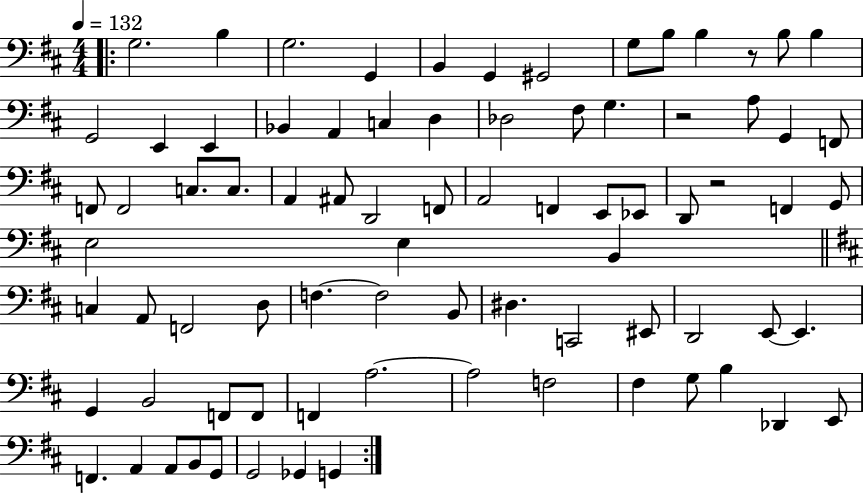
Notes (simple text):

G3/h. B3/q G3/h. G2/q B2/q G2/q G#2/h G3/e B3/e B3/q R/e B3/e B3/q G2/h E2/q E2/q Bb2/q A2/q C3/q D3/q Db3/h F#3/e G3/q. R/h A3/e G2/q F2/e F2/e F2/h C3/e. C3/e. A2/q A#2/e D2/h F2/e A2/h F2/q E2/e Eb2/e D2/e R/h F2/q G2/e E3/h E3/q B2/q C3/q A2/e F2/h D3/e F3/q. F3/h B2/e D#3/q. C2/h E#2/e D2/h E2/e E2/q. G2/q B2/h F2/e F2/e F2/q A3/h. A3/h F3/h F#3/q G3/e B3/q Db2/q E2/e F2/q. A2/q A2/e B2/e G2/e G2/h Gb2/q G2/q